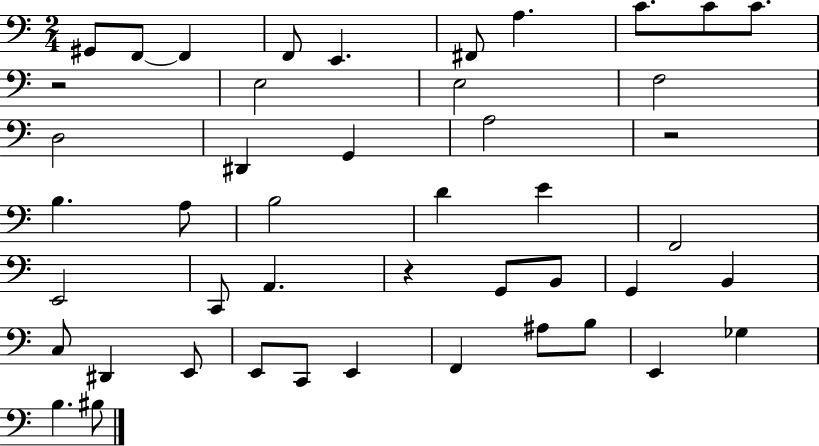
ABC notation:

X:1
T:
M:2/4
L:1/8
K:C clef=bass
^G,, F,,- F,,2 | F,, E,,3 | ^F,, A,3 | C3/2 C C3/2 |
z4 | E,4 | E,4 | F,4 |
D,4 | ^D,,2 G,,2 | A,4 | z4 |
B,3 A, | B,4 | D2 E2 | F,,4 |
E,,4 | C,, A,,3 | z2 G,, B,, | G,,2 B,,2 |
C, ^D,,2 E,, | E,, C,, E,,2 | F,,2 ^A, B, | E,,2 _G,2 |
B,3 ^B, |]